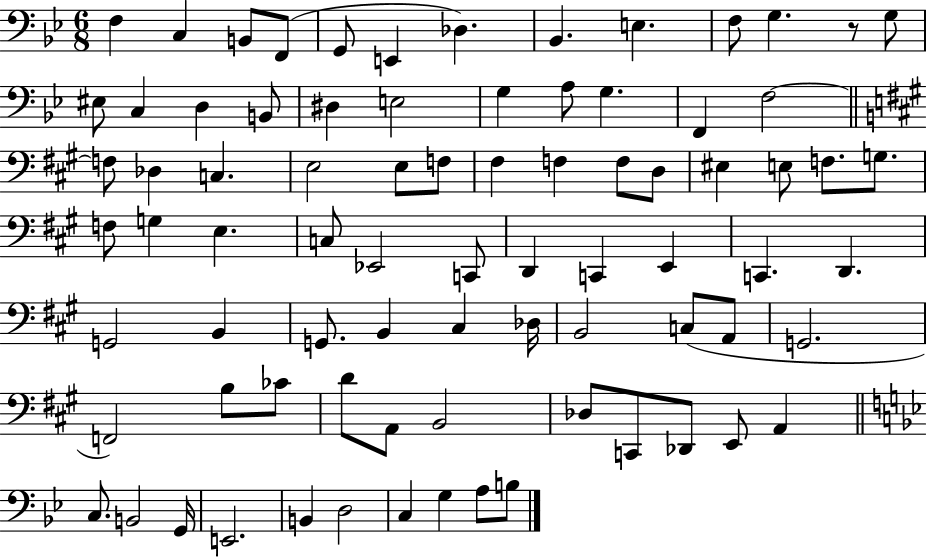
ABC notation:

X:1
T:
M:6/8
L:1/8
K:Bb clef=bass
F,2 C,2 =B,, (F,, | G,, =E,,2 _D,3) | B,,3 =E,3 | F, G,3 z G, |
^E, C,2 D,2 =B,, | ^D,2 =E,4 | G,2 A, G,3 | F,,2 F,4- ||
K:A clef=bass
=F, _D,2 =C,3 | E,4 E, =F, | F,2 =F,2 =F, D, | ^E,2 =E, =F,3/2 =G,3/2 |
=F, =G,2 E,3 | =C, _E,,4 =C,, | D,,2 =C,,2 E,,2 | =C,,3 D,,3 |
=G,,4 B,,2 | =G,,3/2 B,,2 C,2 _D,/2 | B,,4 (=C, A,, | =G,,6 |
=F,,4) B, _C | D A,, B,,4 | _D, =C,, _D,, E,, A,,2 ||
K:Bb clef=bass
C,3/2 =B,,4 G,,/2 | =E,,6 | =B,,2 D,4 | C,2 G,2 A, =B, |]